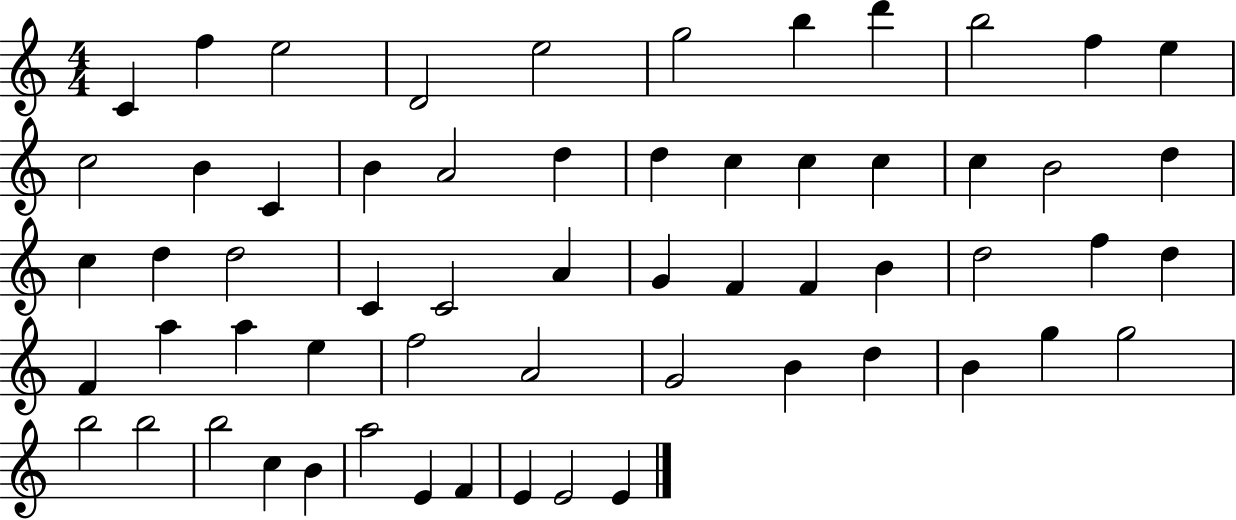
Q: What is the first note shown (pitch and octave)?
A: C4